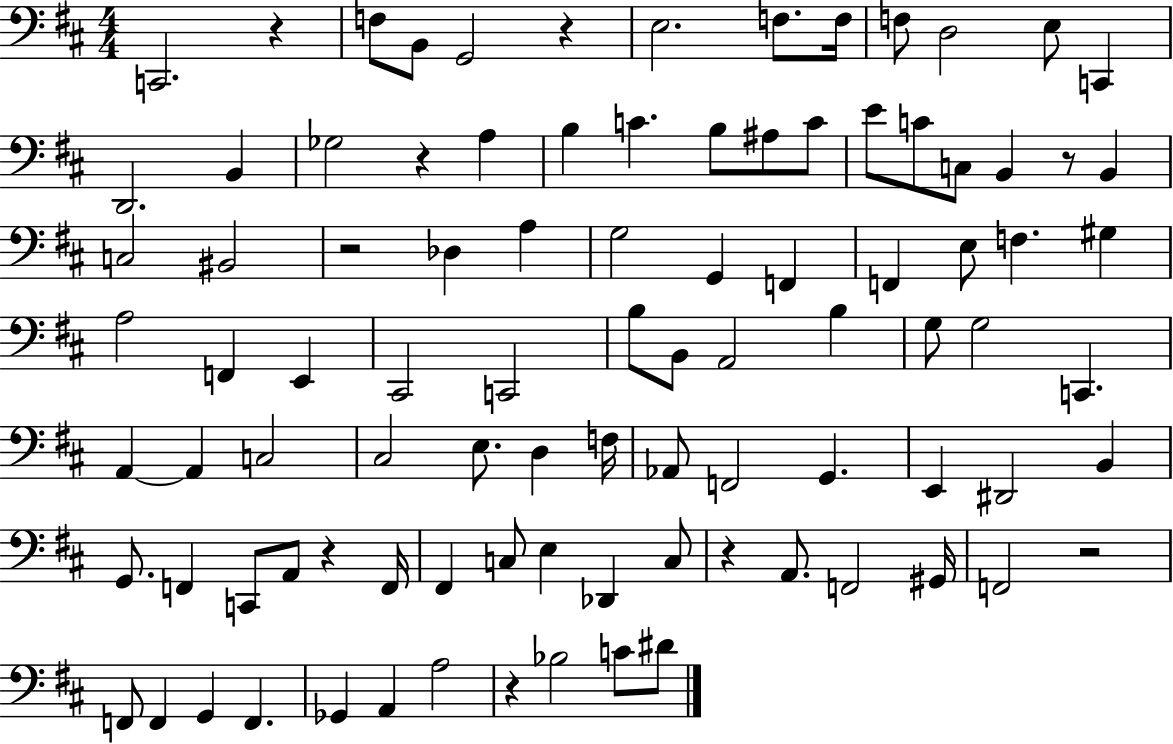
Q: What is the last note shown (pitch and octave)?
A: D#4